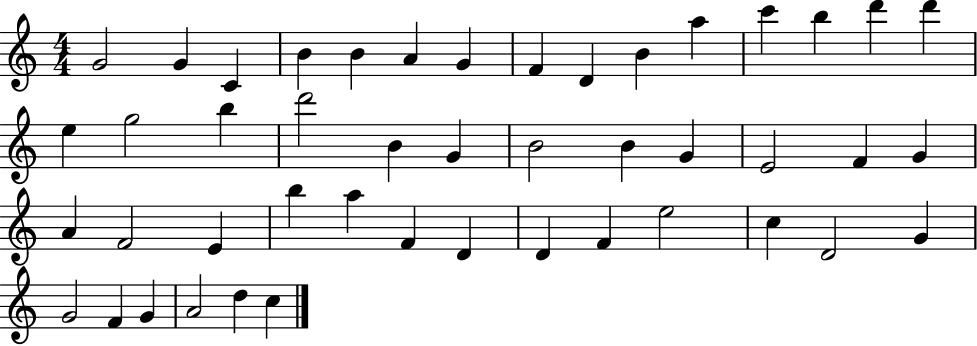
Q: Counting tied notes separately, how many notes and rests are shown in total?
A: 46